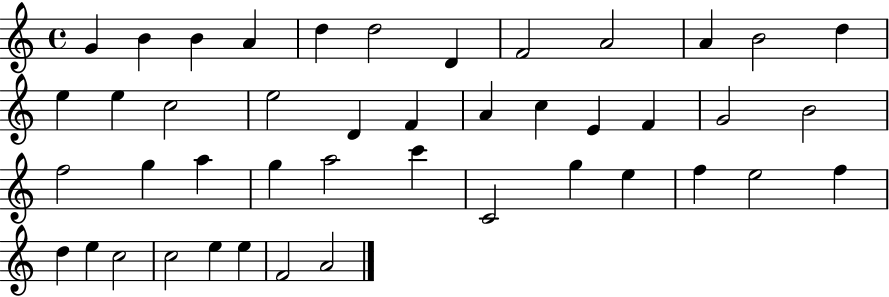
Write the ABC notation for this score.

X:1
T:
M:C
L:1/8
K:C
G2 B2 B2 A2 | d2 d4 D2 | F4 A4 | A2 B4 d2 |
e2 e2 c4 | e4 D2 F2 | A2 c2 E2 F2 | G4 B4 |
f4 g2 a2 | g2 a4 c'2 | C4 g2 e2 | f2 e4 f2 |
d2 e2 c4 | c4 e2 e2 | F4 A4 |]